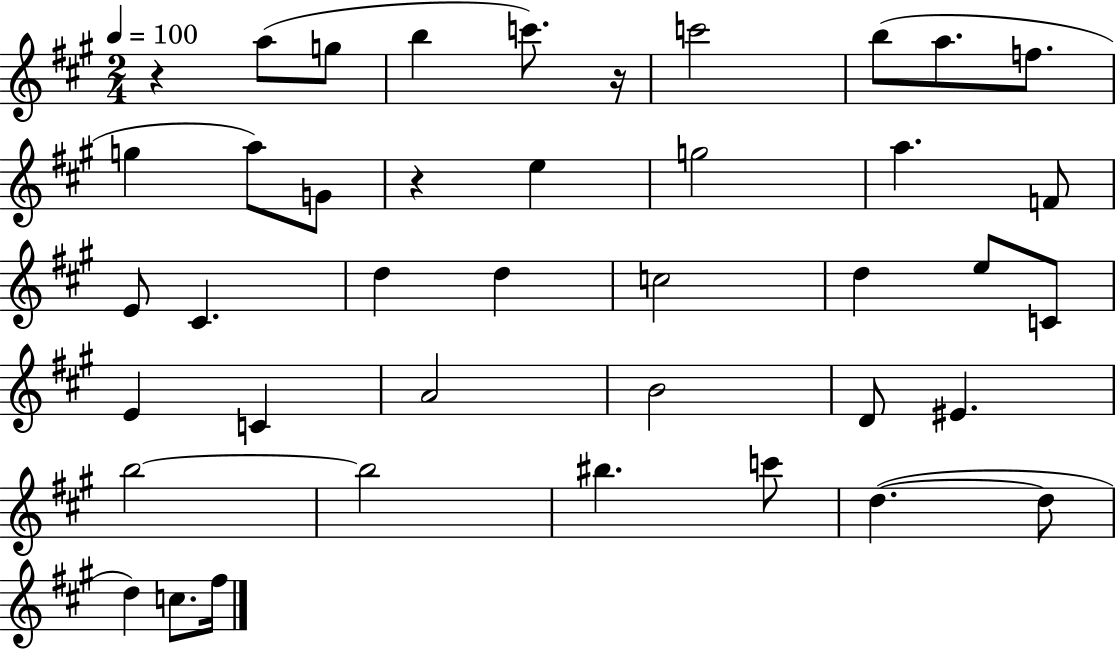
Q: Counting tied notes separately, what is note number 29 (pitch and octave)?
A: E#4